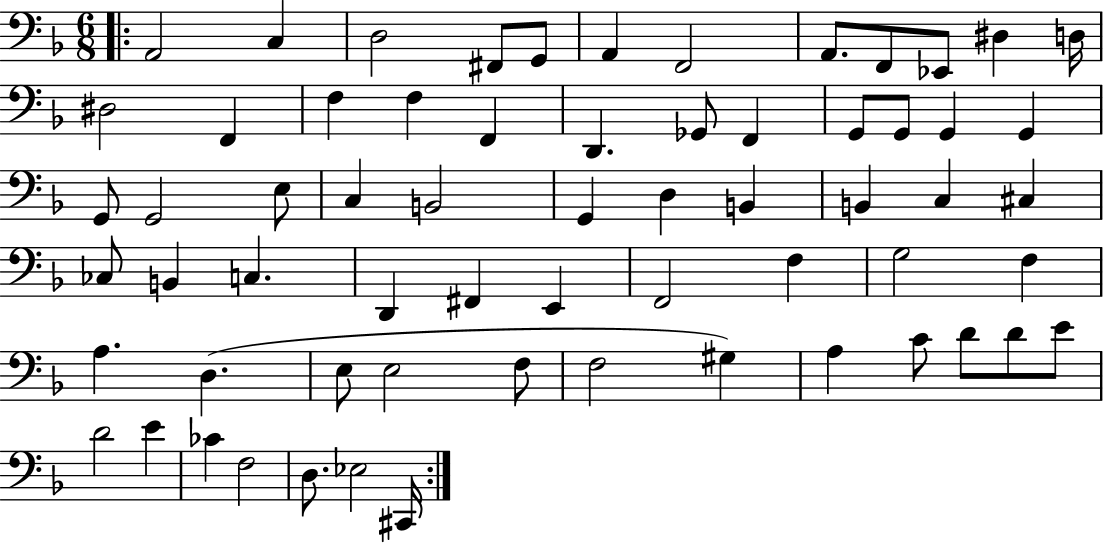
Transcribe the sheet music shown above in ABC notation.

X:1
T:
M:6/8
L:1/8
K:F clef=bass
|: A,,4 C,2 | D,4 ^F,, G,, | A,,2 F,,4 | A,,3/2 F,, _E,, ^D,2 =D,/2 |
^D,4 F,,2 | F,2 F,2 F,,2 | D,,3 _G,, F,,2 | G,, G,, G,,2 G,,2 |
G,, G,,4 E, | C,2 =B,,4 | G,,2 D,2 =B,,2 | =B,,2 C,2 ^C,2 |
_C, =B,,2 =C,3 | D,,2 ^F,,2 E,,2 | F,,4 F,2 | G,4 F,2 |
A,3 (D,3 | E, E,4 F, | F,4 ^G,2) | A,2 C D D E |
D4 E2 | _C2 F,4 | D,3/2 _E,4 ^C,,/2 :|